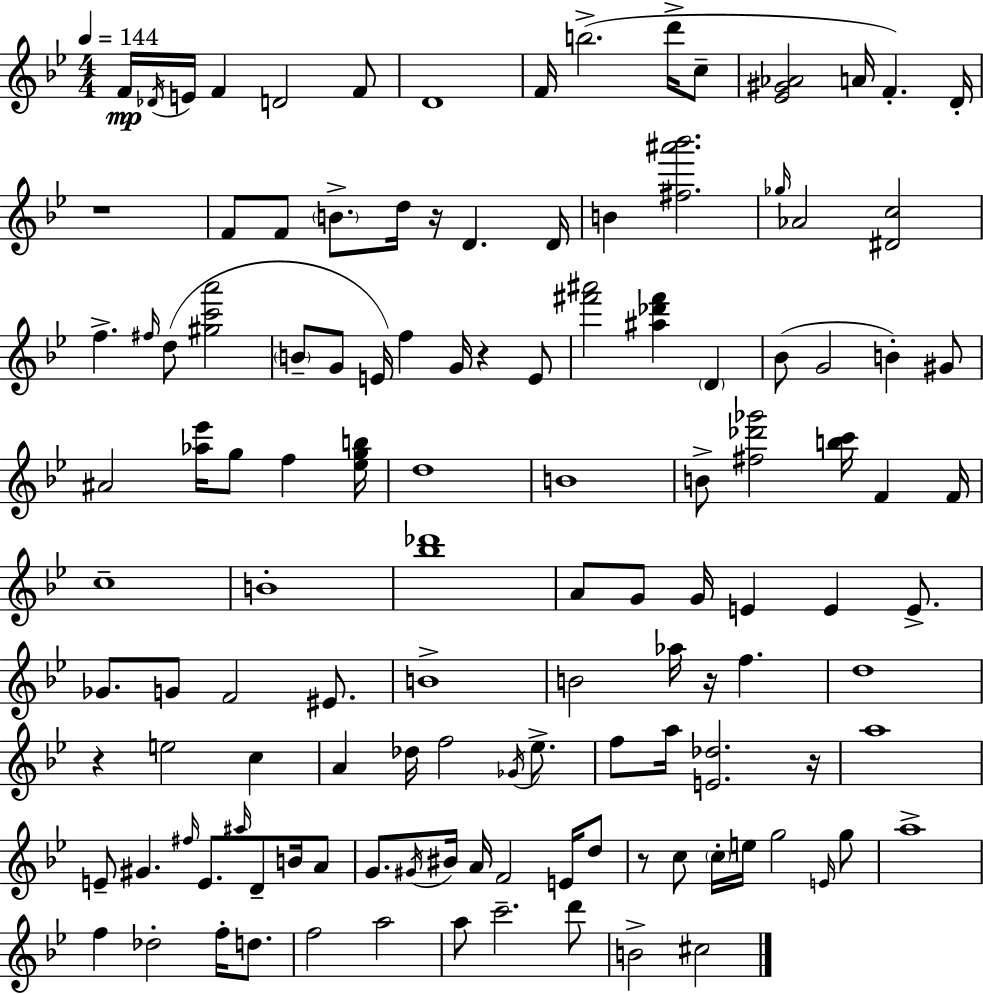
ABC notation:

X:1
T:
M:4/4
L:1/8
Q:1/4=144
K:Bb
!mp!F/2 {/_D/2} =E/2 F2 =D4 F | D8 | F/2 (!accent!=b6 !accent!d'/2 !tenuto!c | [E^G_A]4 =A/2 .F3) .D/2 |
z8 | F F !accent!=B3/2 d/2 z/2 D3 D/2 | =B2 [^f^a'_b']6 | {_g/2} _A4 [^Dc]4 |
!accent!f3 {^f/2} (d [^gc'a']4 | !tenuto!=B G =E/2) f2 G/2 z2 =E | [^f'^a']4 [^a_d'^f']2 =D2 | (B G4 .=B2) ^G |
^A4 [_ae']/2 g f2 [eg=b]/2 | d8 | =B8 | !accent!=B [^f_d'_g']4 [=bc']/2 =F2 =F/2 |
!tenuto!c8 | .=B8 | [b_d']8 | A G G/2 =E2 =E2 !accent!=E3/2 |
_G3/2 =G F4 ^E3/2 | !accent!=B8 | =B4 _a/2 z/2 f3 | d8 |
z2 =e4 c2 | A2 _d/2 f4 {/_G/2} !accent!e3/2 | f a/2 [=E_d]6 z/2 | a8 |
!tenuto!=E ^G3 {^f/2} =E3/2 {^a/2} !tenuto!D =B/2 =A | G3/2 {/^G/2} ^B/2 A/2 F4 =E/2 d | z c .c/2 =e/2 g4 {=E/2} g | !accent!a8 |
f2 ._d4 .f/2 =d3/2 | f4 a4 | a !tenuto!c'6 d' | !accent!=B4 ^c4 |]